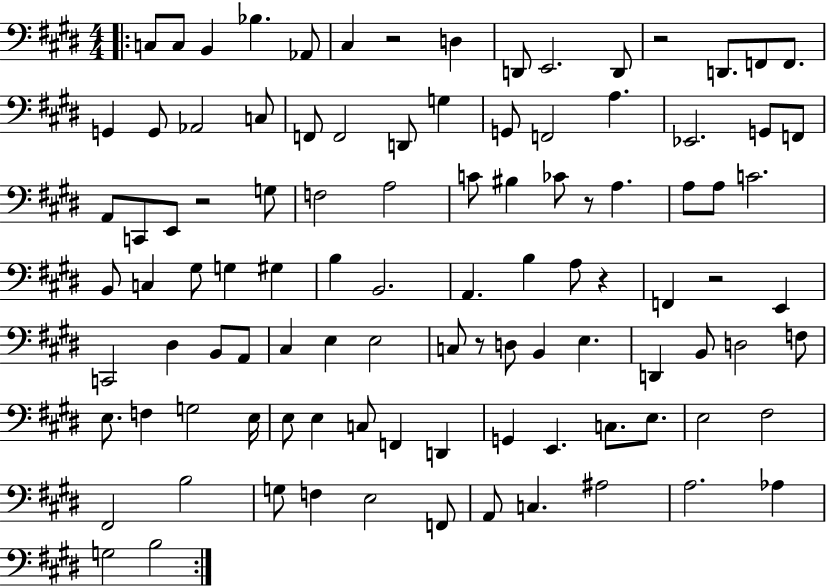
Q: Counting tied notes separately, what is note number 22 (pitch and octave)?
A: G2